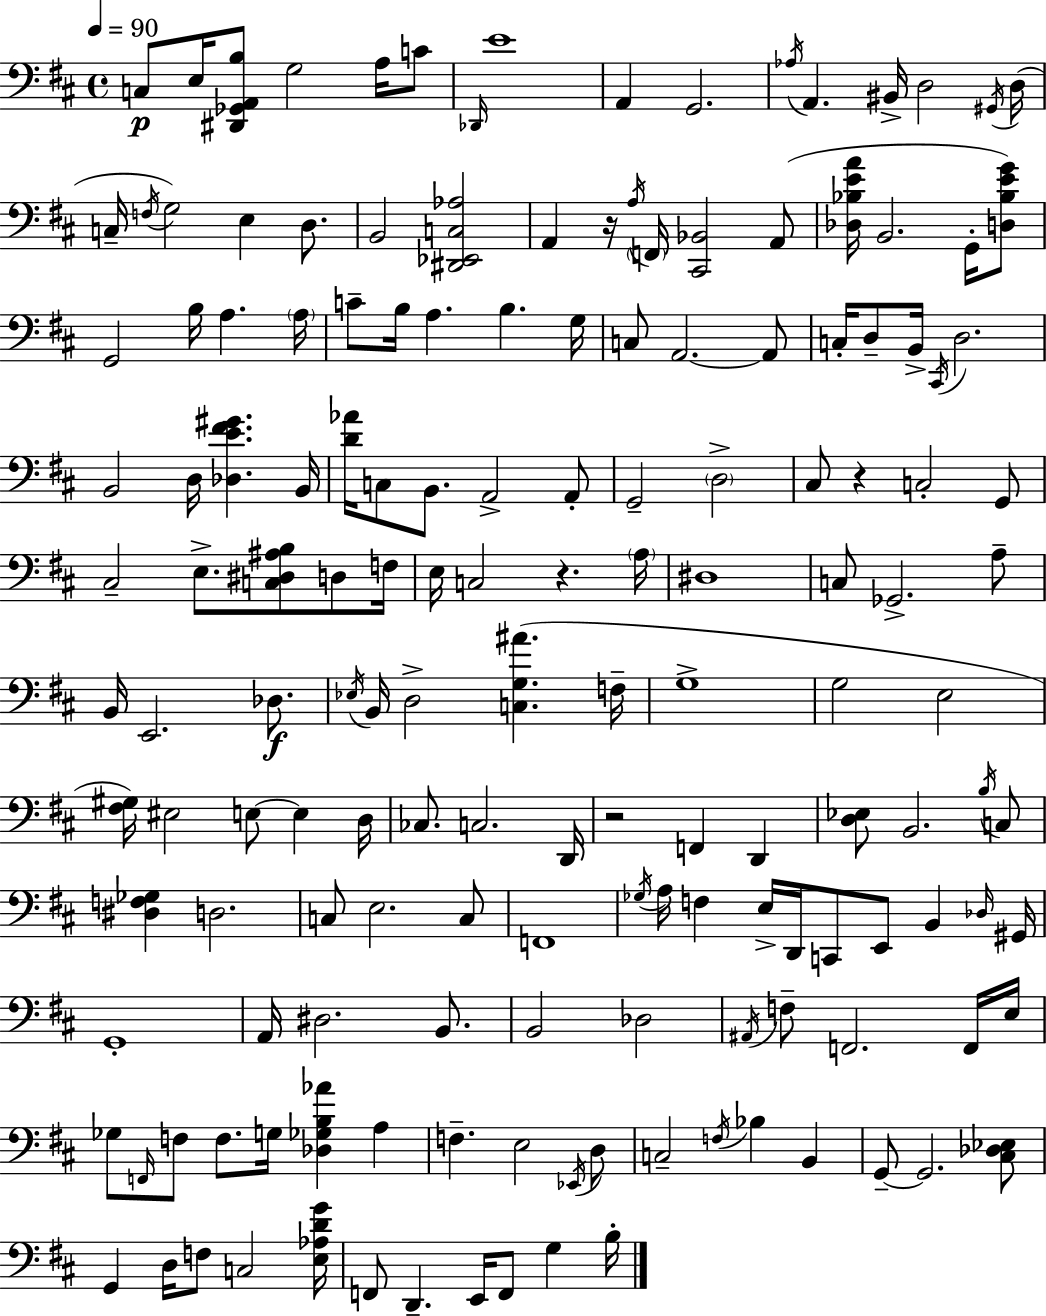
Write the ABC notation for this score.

X:1
T:
M:C
L:1/8
Q:1/4=90
K:D clef=bass
!p!=C, E,/2 [^D,,_G,,A,,B,] =G,4 A,/2 =C | {_D,,/2} E8 | A,,2 G,,6 | {/_A,/2} =A,,3 !accent!^B,,/2 D,4 {/^G,,/2} (D,/2 |
!tenuto!=C,/2 {/=F,/2} G,4) E,2 D,3/2 | B,,4 [^D,,_E,,=C,_A,]4 | A,,2 z/2 {/A,/2} =F,,/2 [C,,_B,,]4 (A,, | [_D,_B,EA]/2 =B,,6 .G,,/2 [=D,_B,EG]) |
G,,4 B,/2 A,3 A,/2 | !tenuto!=C B,/2 A,3 B,3 G,/2 | =C, A,,6- A,, | .=C,/2 !tenuto!D, !accent!B,,/2 {/^C,,/2} D,6 |
B,,4 D,/2 [_D,EF^G]3 B,,/2 | [D_A]/2 =C, B,,3/2 !accent!=A,,4 .=A,, | !tenuto!G,,4 !accent!D,4 | C, z2 .=C,4 G,, |
!tenuto!C,4 !accent!E,3/2 [=C,^D,^A,B,] =D, =F,/2 | E,/2 =C,4 z3 A,/2 | ^D,8 | =C, !accent!_G,,6 !tenuto!A, |
B,,/2 E,,6 !f!_D,3/2 | {/_E,/2} B,,/2 !accent!D,4 ([=C,G,^A]3 !tenuto!=F,/2 | !accent!G,8 | G,4 E,4 |
[F,^G,]/2) ^E,4 =E,- =E,2 D,/2 | _C,3/2 =C,6 D,,/2 | z4 =F,,2 D,,2 | [D,_E,] B,,6 {/B,/2} =C, |
[^D,=F,_G,]2 =D,6 | =C, E,6 =C, | =F,,8 | {/_G,/2} A,/2 =F,2 !accent!E,/2 D,,/2 =C,, E,, B,,2 {_D,/2} ^G,,/2 |
.G,,8 | A,,/2 ^D,6 B,,3/2 | B,,4 _D,4 | {/^A,,/2} !tenuto!=F, =F,,6 =F,,/2 E,/2 |
_G, {=F,,/2} =F, =F,3/2 =G,/2 [_D,_G,B,_A]2 =A,2 | !tenuto!=F,3 E,4 {/_E,,/2} D, | !tenuto!=C,4 {/=F,/2} _B,2 =B,,2 | !tenuto!G,,- G,,6 [C,_D,_E,] |
G,,2 D,/2 =F, =C,4 [E,_A,DG]/2 | =F,, !tenuto!D,,3 E,,/2 =F,, G,2 .B,/2 |]